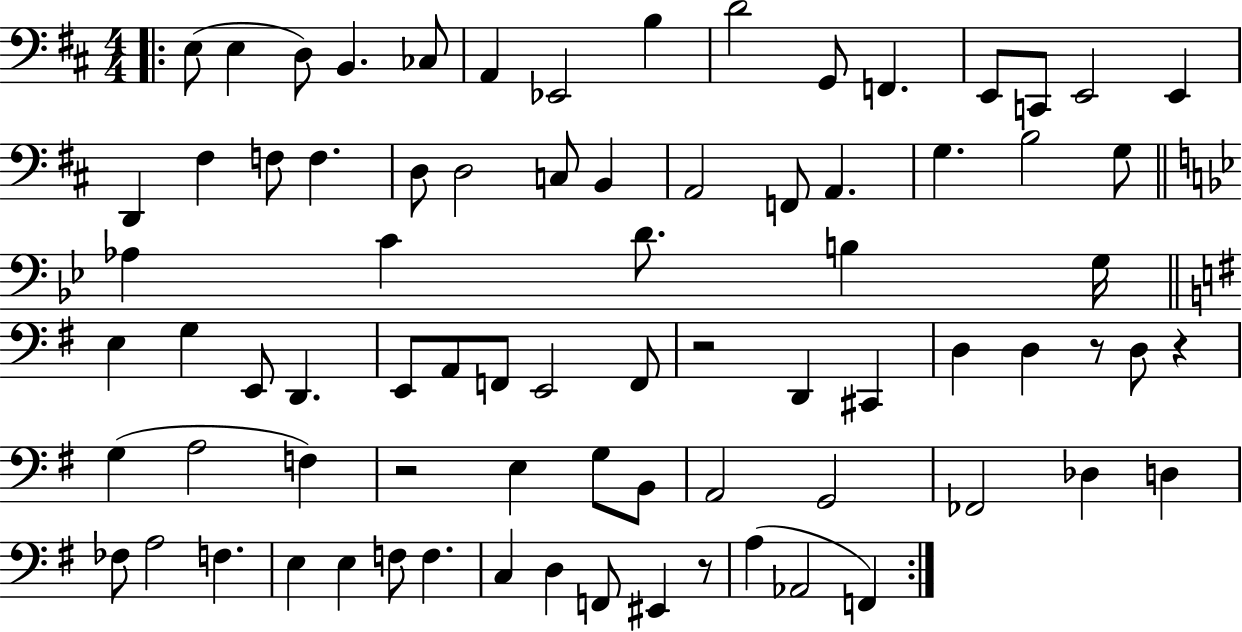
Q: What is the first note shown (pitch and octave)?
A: E3